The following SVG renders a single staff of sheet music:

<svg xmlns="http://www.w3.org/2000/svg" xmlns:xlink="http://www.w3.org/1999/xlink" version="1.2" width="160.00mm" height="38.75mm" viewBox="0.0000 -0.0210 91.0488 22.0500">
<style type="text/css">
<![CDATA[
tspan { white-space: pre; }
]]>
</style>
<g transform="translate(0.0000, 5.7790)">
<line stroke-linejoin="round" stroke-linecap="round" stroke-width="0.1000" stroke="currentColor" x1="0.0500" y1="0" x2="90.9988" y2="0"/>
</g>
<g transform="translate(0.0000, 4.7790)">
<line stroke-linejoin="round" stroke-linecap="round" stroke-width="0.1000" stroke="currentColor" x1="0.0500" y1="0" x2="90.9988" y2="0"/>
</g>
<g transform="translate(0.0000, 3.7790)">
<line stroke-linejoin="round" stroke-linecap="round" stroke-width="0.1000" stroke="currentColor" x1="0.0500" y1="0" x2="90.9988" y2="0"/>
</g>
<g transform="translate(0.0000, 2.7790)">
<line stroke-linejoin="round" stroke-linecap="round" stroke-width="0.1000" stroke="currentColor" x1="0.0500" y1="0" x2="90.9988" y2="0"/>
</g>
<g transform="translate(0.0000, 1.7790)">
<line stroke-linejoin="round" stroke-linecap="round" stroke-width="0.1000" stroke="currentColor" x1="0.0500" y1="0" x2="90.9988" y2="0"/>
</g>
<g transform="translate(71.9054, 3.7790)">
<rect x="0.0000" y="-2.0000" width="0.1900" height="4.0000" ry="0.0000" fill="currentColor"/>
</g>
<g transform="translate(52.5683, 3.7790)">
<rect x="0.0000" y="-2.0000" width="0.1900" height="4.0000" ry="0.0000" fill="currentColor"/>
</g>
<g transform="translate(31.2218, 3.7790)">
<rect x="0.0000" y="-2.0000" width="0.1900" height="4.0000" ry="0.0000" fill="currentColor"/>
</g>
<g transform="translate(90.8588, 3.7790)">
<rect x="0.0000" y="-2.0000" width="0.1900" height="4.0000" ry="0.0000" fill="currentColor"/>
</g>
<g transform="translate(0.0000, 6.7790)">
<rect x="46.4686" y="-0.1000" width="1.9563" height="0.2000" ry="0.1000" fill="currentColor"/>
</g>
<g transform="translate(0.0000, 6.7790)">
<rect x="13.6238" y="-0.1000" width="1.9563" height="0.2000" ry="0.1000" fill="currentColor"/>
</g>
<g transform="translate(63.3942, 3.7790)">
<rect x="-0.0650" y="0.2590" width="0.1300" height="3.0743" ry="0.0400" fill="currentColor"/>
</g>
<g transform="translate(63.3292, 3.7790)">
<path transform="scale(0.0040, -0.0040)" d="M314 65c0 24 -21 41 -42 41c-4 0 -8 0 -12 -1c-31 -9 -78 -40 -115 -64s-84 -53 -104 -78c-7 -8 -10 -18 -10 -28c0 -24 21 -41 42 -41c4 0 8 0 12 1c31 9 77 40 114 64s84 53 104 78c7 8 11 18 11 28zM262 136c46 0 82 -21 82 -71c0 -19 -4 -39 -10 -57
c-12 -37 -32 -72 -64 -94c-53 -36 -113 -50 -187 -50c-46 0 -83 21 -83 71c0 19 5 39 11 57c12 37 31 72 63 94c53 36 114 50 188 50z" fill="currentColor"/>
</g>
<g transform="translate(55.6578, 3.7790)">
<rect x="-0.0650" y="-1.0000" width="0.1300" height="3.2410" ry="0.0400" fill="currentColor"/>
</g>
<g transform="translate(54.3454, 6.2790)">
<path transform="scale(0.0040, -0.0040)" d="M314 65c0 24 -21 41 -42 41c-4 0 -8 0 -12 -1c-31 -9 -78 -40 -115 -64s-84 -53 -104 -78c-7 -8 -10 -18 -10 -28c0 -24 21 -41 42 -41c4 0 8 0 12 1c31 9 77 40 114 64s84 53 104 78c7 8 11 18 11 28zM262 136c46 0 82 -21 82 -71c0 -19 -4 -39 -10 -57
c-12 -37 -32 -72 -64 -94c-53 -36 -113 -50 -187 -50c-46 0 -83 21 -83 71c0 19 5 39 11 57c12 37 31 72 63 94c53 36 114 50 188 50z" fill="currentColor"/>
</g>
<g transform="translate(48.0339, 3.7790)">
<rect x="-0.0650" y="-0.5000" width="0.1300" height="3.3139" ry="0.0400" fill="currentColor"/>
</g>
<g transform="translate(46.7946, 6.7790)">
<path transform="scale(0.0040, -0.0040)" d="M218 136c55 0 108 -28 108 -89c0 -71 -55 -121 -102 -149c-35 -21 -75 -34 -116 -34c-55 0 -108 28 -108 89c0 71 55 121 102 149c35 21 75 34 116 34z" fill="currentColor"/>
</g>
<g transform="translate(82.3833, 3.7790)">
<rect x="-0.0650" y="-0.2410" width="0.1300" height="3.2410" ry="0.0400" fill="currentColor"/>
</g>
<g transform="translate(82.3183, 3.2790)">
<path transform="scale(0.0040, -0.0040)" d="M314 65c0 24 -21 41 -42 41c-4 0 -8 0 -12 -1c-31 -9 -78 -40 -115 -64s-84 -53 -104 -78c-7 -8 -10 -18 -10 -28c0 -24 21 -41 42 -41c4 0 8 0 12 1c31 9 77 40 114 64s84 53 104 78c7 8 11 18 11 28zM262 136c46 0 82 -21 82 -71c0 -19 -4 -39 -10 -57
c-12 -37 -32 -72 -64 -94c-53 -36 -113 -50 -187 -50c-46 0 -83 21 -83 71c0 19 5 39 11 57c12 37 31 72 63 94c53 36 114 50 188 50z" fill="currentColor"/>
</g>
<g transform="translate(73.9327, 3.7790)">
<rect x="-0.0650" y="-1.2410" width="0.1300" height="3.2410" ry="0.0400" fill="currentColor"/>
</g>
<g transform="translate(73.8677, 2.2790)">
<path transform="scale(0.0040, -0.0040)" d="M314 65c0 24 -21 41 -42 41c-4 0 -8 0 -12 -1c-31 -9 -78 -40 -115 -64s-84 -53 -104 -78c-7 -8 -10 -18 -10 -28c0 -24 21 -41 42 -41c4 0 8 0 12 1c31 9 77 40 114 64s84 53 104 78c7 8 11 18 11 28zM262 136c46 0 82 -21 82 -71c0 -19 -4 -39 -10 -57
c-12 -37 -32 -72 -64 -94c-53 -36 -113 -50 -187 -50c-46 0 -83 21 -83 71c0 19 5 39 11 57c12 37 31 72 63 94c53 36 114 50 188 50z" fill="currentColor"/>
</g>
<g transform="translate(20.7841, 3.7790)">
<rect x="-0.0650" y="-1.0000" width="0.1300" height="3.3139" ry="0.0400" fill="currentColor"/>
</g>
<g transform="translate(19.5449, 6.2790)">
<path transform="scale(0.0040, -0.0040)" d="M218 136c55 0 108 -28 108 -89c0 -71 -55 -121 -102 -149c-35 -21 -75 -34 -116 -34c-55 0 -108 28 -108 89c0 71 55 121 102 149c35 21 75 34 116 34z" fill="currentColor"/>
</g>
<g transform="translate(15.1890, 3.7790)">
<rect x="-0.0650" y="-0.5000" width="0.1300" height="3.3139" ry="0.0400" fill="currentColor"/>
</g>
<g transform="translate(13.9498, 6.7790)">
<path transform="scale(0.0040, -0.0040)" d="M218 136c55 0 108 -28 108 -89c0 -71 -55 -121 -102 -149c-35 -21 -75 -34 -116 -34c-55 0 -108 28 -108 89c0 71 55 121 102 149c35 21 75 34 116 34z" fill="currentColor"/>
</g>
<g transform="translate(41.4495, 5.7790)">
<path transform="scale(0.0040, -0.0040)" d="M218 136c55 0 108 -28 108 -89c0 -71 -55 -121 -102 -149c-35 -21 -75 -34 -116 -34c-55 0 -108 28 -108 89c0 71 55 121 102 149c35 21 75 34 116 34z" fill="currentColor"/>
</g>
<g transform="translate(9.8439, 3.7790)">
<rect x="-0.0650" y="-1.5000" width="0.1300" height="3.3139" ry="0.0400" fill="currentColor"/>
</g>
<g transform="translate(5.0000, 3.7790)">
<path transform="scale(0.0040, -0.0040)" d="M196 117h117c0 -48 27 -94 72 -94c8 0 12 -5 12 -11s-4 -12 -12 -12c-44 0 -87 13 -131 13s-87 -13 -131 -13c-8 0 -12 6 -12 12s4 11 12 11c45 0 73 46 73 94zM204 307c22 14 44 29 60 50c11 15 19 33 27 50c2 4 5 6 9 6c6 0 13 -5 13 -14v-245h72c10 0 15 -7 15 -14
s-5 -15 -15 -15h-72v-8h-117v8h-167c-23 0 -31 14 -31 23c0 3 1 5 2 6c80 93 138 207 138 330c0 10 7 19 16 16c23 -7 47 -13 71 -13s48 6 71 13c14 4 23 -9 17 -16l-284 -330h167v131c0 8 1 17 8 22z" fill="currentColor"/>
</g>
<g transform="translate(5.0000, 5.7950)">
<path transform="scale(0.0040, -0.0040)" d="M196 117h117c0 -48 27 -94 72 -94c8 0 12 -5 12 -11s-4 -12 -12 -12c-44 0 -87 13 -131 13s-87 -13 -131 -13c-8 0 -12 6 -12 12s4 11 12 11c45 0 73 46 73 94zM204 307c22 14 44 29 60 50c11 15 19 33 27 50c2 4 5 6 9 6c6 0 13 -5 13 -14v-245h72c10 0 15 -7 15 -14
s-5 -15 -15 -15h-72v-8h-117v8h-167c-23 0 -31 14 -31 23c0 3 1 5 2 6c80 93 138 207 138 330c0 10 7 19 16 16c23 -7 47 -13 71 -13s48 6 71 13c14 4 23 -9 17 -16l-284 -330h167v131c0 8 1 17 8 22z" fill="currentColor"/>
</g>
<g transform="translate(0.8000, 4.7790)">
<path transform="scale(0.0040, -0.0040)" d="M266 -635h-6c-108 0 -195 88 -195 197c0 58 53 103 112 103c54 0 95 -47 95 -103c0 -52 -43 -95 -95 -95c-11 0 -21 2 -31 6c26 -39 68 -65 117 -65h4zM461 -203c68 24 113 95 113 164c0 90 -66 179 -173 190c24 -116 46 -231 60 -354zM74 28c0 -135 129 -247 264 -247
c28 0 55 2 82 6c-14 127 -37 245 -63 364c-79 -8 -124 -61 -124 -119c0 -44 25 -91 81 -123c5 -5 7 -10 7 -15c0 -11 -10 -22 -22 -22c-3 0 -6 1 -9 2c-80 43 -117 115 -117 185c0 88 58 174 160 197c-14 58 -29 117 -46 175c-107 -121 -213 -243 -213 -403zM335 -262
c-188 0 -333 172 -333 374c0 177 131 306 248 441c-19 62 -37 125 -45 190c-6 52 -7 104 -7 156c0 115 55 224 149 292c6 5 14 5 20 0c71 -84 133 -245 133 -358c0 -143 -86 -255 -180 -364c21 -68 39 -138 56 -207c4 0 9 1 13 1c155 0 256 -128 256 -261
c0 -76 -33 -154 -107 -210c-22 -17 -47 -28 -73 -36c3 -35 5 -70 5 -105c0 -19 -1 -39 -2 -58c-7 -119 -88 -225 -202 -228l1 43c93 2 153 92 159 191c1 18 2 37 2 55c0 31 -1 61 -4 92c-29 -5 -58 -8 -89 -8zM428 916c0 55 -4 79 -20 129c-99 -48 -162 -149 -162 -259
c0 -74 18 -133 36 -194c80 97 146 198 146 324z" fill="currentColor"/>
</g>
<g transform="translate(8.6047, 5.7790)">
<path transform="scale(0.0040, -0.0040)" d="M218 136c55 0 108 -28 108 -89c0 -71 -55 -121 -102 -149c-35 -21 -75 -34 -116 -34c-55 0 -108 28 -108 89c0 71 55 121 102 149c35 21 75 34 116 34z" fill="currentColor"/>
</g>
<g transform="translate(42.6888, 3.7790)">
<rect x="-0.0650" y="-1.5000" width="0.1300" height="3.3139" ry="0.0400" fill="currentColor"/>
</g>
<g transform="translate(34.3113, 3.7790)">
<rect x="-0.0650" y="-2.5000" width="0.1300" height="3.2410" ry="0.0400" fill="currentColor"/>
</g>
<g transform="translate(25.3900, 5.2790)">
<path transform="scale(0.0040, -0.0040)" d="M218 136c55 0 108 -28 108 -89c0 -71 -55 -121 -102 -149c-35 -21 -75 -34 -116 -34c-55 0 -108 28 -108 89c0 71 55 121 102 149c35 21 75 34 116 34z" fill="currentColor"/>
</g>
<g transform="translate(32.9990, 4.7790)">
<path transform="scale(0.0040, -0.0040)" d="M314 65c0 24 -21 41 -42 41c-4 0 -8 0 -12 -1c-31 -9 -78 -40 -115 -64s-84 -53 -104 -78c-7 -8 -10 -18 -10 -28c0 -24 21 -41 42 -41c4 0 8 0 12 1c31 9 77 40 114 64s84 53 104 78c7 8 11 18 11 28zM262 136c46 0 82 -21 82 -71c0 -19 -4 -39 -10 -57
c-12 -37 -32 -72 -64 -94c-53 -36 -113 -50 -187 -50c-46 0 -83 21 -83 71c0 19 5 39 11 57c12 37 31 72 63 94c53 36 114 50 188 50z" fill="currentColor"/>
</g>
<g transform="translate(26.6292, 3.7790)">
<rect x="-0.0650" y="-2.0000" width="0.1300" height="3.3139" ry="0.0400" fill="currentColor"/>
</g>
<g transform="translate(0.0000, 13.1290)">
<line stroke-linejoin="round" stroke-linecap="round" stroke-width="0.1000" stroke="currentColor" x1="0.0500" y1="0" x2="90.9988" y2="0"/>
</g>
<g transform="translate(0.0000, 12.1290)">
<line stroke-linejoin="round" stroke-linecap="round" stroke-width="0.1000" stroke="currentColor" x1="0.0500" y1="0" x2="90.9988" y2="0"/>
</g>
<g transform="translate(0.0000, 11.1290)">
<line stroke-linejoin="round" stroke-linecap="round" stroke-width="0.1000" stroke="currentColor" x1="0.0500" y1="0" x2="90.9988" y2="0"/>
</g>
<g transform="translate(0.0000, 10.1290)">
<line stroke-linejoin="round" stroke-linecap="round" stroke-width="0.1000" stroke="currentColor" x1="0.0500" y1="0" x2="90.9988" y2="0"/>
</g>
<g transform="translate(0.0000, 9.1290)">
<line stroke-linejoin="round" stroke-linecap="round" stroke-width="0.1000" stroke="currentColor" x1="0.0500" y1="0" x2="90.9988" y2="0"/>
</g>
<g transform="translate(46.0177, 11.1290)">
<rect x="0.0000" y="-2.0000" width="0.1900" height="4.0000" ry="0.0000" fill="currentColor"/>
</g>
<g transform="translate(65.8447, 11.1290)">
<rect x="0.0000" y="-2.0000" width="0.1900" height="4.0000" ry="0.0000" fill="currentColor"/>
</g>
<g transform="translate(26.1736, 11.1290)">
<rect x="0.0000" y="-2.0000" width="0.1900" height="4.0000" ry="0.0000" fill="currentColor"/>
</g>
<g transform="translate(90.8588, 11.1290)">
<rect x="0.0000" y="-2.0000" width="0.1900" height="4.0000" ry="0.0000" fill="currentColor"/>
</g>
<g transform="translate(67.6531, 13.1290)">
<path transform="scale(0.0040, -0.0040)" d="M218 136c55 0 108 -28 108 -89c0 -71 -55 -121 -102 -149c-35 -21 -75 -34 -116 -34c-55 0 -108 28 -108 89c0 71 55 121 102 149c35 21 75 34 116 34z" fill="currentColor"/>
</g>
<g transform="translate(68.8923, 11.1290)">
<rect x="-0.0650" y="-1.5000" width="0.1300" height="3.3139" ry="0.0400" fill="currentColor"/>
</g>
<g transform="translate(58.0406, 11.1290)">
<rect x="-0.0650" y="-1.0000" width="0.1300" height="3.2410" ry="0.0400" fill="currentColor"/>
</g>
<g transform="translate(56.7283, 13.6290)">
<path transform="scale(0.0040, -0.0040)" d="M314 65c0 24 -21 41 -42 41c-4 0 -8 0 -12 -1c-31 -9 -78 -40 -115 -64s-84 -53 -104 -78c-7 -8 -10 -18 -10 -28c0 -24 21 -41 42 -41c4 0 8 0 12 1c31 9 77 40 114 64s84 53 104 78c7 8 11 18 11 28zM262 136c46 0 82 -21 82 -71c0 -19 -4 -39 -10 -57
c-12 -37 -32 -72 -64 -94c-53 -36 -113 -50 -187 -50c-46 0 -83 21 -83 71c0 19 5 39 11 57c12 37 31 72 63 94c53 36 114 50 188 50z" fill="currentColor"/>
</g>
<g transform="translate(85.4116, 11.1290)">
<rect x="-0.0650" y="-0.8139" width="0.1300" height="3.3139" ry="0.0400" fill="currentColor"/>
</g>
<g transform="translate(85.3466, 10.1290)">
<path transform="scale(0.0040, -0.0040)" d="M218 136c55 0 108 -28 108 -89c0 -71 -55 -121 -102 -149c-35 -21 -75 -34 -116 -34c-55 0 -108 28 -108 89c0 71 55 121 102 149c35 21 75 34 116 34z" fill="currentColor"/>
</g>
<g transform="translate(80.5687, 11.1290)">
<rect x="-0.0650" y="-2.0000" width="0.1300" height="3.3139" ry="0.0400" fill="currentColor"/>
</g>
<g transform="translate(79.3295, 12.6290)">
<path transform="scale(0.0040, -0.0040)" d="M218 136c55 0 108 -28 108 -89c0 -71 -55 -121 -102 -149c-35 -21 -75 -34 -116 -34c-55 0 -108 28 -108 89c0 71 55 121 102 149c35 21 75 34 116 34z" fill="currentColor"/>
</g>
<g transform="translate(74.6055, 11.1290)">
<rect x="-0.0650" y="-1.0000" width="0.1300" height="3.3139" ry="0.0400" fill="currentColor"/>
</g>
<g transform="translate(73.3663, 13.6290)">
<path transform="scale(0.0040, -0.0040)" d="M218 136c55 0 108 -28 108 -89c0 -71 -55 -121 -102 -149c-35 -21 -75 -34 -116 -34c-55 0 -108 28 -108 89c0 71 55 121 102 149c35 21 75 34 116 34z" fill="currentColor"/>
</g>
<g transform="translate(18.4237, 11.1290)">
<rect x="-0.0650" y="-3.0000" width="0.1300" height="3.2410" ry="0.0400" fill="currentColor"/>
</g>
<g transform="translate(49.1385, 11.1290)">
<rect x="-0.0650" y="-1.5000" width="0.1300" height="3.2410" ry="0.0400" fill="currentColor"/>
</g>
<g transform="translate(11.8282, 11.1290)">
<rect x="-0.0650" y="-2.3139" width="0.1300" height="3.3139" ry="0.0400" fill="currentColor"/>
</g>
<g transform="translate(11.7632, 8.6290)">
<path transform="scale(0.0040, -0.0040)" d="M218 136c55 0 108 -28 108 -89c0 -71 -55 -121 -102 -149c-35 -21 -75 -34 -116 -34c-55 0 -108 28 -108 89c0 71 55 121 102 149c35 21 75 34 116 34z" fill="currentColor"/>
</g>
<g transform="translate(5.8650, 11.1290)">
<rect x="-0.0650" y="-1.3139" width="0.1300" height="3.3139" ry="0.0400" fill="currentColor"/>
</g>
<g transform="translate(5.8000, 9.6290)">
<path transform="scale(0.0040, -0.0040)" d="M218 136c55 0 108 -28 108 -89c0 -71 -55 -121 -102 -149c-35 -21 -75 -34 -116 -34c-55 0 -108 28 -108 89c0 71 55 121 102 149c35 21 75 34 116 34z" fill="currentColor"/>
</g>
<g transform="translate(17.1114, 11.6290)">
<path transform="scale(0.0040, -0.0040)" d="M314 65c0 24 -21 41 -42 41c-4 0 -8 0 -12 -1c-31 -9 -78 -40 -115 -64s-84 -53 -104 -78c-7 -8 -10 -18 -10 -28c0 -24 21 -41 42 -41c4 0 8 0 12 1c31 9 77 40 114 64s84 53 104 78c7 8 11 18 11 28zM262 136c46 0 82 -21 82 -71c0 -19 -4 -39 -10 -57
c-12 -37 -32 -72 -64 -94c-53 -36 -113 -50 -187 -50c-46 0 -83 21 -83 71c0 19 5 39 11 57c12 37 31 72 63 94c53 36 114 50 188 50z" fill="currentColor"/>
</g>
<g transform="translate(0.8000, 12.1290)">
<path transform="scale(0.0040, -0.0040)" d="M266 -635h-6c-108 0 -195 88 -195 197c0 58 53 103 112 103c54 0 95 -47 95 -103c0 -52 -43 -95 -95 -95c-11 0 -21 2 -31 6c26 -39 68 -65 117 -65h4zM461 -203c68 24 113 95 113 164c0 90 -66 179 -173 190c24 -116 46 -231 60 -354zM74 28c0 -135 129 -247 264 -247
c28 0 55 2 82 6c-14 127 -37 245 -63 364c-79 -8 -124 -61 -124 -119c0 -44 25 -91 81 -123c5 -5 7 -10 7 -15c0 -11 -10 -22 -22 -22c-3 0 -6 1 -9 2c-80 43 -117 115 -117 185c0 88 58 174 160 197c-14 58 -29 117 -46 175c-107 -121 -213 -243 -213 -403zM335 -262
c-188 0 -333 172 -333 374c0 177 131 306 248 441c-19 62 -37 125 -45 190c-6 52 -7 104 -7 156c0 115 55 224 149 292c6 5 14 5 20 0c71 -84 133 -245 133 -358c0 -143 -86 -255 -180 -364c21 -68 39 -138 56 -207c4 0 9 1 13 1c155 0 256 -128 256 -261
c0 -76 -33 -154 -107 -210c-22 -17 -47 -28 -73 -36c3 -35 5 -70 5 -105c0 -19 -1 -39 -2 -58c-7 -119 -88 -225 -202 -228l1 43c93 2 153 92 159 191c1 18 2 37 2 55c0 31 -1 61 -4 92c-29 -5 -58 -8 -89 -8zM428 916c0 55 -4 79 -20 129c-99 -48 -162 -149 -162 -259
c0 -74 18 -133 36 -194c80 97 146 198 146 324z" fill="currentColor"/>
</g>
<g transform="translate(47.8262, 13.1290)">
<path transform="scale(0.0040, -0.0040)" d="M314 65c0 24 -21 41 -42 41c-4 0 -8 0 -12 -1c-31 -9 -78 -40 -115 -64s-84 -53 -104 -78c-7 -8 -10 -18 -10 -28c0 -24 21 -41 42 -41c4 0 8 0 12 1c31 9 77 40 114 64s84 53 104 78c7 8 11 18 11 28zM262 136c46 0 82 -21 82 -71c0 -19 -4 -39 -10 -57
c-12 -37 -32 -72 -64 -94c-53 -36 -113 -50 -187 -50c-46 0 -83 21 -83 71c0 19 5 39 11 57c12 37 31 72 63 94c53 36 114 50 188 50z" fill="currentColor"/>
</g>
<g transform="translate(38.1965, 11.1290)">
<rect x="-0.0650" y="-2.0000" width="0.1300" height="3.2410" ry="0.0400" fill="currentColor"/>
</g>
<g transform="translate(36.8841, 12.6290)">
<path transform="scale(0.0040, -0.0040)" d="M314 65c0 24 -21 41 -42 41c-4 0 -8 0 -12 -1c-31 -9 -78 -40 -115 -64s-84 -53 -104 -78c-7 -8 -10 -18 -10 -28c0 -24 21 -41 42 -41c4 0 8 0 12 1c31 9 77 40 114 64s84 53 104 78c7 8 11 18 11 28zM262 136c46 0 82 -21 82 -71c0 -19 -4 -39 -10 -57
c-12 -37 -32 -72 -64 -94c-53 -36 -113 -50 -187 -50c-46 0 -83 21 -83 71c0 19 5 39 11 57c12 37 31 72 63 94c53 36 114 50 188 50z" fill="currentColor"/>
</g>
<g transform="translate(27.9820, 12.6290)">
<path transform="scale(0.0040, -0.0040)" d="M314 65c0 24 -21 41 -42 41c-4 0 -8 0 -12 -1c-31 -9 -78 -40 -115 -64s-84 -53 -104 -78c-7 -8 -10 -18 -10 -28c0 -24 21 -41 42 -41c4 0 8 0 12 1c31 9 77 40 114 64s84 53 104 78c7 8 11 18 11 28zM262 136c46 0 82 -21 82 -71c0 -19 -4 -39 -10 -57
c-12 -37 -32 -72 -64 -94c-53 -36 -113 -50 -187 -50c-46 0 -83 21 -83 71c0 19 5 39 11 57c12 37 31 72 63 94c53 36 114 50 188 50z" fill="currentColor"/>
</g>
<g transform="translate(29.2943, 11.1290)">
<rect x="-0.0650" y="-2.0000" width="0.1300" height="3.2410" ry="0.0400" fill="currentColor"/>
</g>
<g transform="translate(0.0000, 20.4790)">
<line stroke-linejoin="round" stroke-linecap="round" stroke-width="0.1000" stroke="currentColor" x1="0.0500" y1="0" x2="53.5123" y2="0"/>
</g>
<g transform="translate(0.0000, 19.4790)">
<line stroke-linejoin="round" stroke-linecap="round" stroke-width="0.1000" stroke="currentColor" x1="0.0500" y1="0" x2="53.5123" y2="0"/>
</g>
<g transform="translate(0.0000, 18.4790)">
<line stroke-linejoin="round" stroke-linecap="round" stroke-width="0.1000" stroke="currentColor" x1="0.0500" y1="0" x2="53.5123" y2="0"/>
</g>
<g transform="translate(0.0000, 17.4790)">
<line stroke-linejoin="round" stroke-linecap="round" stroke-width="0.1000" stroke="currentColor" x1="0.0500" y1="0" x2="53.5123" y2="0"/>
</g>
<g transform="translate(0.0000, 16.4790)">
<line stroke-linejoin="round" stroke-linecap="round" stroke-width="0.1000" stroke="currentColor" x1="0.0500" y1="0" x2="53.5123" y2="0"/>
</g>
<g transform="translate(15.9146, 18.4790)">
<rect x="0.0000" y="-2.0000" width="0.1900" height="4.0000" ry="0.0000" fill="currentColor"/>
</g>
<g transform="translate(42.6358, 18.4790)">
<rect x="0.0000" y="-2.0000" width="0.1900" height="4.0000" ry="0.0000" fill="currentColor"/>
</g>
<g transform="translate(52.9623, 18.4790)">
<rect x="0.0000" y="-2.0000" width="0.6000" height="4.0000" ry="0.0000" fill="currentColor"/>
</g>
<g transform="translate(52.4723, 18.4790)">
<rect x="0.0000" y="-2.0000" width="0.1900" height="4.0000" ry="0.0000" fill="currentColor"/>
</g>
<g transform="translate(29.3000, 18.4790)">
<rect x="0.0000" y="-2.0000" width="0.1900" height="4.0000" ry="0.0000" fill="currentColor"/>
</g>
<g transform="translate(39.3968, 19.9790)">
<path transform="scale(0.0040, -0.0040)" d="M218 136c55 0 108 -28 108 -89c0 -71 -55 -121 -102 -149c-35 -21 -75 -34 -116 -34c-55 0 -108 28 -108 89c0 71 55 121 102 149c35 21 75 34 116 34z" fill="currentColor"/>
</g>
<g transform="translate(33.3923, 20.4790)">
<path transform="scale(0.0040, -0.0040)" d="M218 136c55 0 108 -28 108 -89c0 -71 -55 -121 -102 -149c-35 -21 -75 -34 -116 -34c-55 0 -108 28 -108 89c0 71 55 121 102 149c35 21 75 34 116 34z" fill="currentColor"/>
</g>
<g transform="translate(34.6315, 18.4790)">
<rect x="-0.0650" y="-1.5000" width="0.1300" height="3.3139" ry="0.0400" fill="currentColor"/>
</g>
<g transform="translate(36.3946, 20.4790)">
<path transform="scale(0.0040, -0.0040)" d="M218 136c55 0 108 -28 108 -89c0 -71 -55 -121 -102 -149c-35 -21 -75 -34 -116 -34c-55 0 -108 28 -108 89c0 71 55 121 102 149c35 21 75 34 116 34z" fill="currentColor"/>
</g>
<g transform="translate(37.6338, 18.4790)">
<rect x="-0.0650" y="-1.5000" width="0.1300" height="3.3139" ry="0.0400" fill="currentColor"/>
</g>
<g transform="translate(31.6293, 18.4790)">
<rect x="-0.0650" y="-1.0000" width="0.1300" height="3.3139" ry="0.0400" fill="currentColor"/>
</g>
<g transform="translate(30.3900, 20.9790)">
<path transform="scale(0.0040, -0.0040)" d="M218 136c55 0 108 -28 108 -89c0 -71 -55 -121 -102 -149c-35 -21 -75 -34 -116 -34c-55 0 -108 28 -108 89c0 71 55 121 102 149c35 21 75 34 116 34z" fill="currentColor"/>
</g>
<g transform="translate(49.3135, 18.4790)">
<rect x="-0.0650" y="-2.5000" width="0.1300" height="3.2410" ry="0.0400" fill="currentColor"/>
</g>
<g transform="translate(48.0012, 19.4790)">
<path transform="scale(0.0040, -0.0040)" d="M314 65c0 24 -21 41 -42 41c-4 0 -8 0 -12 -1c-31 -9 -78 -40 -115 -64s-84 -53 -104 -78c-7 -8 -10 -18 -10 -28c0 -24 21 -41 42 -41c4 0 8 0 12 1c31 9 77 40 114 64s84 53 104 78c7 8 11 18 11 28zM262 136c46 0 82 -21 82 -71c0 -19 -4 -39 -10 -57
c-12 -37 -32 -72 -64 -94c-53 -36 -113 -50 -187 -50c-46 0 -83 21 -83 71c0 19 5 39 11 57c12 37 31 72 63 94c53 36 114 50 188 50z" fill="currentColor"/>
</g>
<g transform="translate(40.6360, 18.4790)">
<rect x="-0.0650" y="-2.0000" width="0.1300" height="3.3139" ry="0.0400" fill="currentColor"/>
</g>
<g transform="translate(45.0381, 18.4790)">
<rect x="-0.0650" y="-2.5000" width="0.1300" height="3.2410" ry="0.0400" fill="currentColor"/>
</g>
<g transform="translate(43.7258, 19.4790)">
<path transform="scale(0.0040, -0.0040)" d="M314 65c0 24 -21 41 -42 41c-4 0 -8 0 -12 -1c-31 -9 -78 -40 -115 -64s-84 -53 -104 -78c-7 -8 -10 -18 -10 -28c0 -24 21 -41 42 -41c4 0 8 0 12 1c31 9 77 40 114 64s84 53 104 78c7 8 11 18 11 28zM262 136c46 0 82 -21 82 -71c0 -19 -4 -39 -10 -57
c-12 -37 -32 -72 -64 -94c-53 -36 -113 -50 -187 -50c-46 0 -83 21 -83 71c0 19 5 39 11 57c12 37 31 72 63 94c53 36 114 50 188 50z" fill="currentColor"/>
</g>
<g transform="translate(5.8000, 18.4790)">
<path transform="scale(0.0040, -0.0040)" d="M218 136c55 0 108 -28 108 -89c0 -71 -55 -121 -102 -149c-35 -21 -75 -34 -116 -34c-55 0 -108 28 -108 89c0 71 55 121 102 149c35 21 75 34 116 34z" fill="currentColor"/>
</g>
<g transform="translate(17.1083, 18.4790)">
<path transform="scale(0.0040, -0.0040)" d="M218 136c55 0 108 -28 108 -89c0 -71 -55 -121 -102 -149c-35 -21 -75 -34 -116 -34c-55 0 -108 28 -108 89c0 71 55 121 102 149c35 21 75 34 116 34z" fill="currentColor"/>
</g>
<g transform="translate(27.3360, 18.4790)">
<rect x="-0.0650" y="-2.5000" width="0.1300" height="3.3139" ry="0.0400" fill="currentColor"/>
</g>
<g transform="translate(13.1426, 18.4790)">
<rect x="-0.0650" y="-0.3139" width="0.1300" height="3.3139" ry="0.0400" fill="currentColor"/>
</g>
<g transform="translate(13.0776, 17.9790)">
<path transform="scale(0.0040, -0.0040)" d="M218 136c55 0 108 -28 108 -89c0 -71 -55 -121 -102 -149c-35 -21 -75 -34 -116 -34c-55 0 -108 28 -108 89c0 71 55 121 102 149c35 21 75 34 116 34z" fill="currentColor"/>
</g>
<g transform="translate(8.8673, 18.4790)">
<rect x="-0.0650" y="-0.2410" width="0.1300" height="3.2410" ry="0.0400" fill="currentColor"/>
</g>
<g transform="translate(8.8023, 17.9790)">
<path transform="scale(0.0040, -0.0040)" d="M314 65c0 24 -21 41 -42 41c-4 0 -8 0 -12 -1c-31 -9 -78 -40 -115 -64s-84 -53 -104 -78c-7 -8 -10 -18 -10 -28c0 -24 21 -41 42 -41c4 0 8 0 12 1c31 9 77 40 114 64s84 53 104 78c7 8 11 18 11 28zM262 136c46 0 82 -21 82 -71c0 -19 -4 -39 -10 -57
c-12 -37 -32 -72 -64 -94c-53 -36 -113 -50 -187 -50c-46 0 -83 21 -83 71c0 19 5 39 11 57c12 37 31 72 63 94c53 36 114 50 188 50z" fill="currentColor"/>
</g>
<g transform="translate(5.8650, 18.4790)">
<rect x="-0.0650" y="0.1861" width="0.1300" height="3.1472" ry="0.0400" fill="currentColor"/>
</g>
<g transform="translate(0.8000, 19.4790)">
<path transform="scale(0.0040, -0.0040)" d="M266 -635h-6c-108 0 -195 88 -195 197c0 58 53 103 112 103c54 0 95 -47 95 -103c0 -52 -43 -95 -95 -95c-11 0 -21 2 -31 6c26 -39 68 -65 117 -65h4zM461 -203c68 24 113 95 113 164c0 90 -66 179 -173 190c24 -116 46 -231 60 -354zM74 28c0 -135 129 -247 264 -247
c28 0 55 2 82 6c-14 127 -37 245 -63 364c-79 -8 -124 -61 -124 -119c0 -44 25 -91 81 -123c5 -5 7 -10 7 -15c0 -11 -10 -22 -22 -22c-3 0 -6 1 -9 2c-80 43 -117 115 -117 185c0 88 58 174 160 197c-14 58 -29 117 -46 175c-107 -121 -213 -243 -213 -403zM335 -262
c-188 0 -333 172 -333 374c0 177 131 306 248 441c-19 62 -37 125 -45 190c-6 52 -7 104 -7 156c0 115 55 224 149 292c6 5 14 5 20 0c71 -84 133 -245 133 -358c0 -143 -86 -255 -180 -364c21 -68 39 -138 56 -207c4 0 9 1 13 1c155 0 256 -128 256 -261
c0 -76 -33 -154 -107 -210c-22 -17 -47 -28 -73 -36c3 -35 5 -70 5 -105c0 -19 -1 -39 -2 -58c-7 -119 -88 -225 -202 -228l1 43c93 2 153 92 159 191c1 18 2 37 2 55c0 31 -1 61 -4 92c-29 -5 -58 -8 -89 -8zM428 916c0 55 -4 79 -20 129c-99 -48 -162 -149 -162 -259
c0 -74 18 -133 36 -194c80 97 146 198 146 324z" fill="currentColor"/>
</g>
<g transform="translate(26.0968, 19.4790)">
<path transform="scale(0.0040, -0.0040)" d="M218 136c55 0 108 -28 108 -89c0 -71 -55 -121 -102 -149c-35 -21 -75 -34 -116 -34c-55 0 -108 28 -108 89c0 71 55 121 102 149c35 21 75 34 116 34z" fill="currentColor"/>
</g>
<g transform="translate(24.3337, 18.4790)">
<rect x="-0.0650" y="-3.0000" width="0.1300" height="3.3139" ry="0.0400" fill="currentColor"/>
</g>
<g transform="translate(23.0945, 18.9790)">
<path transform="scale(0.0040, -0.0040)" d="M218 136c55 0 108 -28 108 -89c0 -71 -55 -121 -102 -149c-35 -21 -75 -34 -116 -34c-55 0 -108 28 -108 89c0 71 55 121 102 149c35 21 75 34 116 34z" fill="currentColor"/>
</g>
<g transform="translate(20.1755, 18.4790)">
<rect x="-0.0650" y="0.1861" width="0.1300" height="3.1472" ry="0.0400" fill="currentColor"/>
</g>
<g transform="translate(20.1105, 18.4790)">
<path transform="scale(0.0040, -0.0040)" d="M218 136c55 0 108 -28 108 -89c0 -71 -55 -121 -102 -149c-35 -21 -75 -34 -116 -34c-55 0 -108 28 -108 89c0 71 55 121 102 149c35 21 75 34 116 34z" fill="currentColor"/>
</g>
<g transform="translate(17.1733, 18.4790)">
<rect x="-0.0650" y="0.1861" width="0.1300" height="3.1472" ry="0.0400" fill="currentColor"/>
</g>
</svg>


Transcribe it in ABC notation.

X:1
T:
M:4/4
L:1/8
K:C
E2 C2 D2 F2 | G4 E2 C2 | D4 B4 | e4 c4 |
e2 g2 A4 | F4 F4 | E4 D4 | E2 D2 F2 d2 |
B2 c4 c2 | B2 B2 A2 G2 | D2 E2 E2 F2 | G4 G4 |]